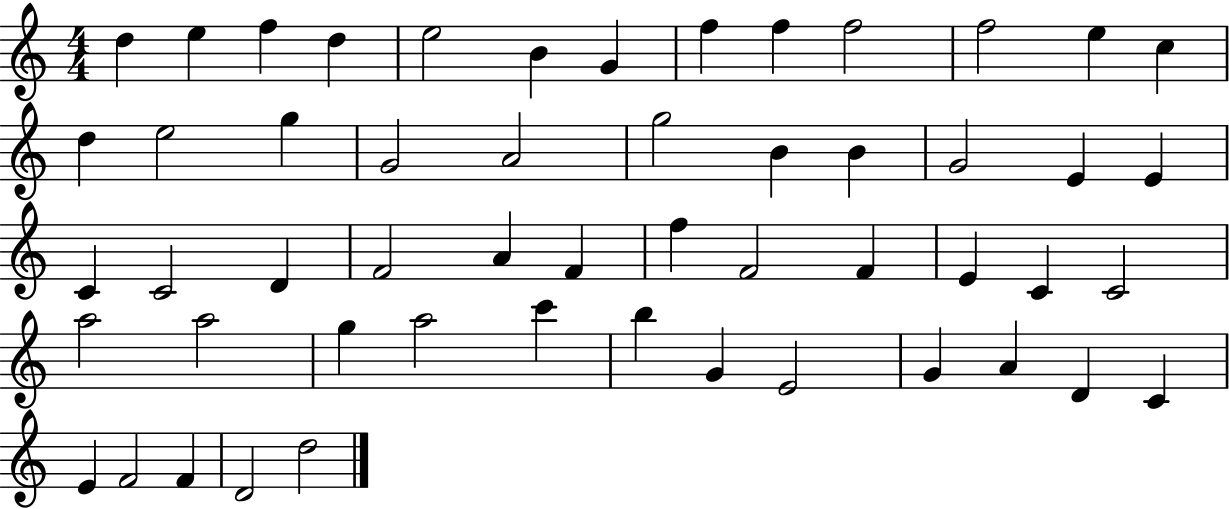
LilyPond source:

{
  \clef treble
  \numericTimeSignature
  \time 4/4
  \key c \major
  d''4 e''4 f''4 d''4 | e''2 b'4 g'4 | f''4 f''4 f''2 | f''2 e''4 c''4 | \break d''4 e''2 g''4 | g'2 a'2 | g''2 b'4 b'4 | g'2 e'4 e'4 | \break c'4 c'2 d'4 | f'2 a'4 f'4 | f''4 f'2 f'4 | e'4 c'4 c'2 | \break a''2 a''2 | g''4 a''2 c'''4 | b''4 g'4 e'2 | g'4 a'4 d'4 c'4 | \break e'4 f'2 f'4 | d'2 d''2 | \bar "|."
}